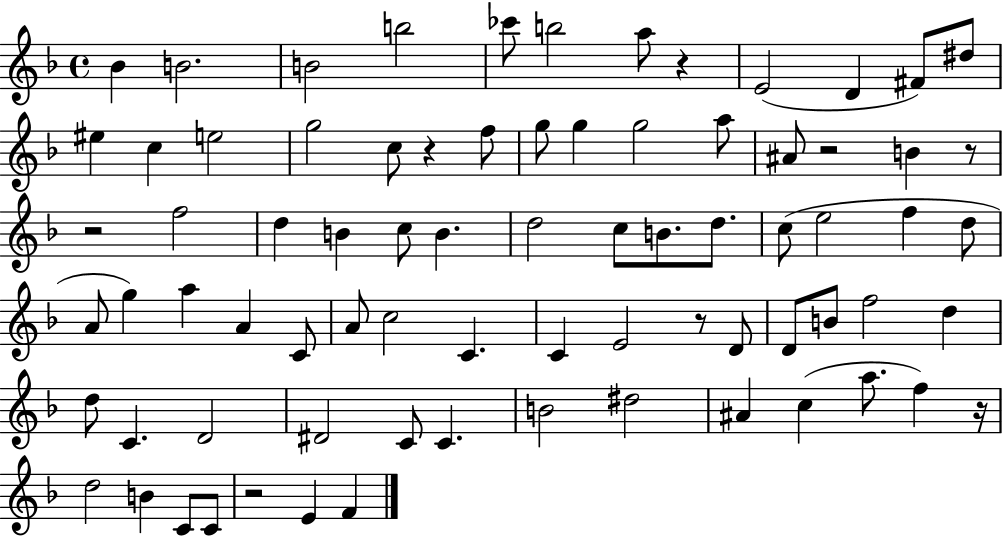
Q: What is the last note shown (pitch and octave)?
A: F4